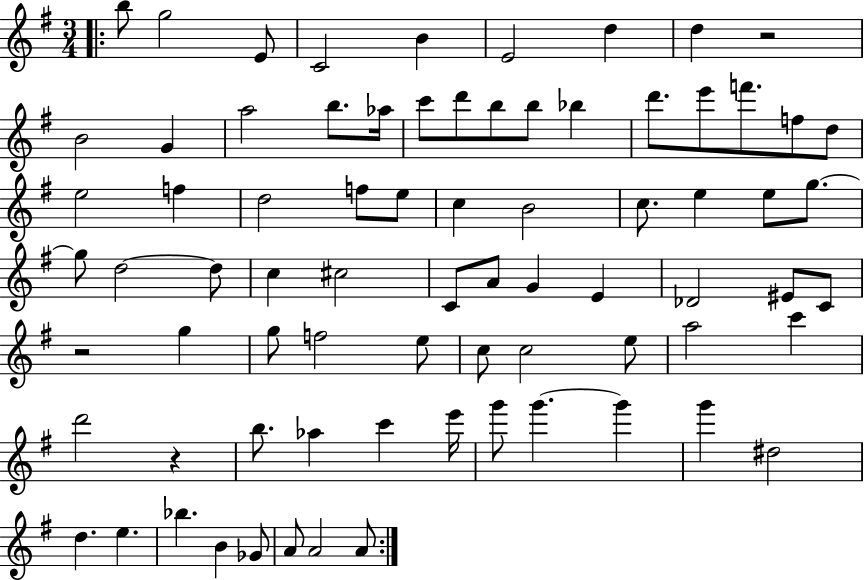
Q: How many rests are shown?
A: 3